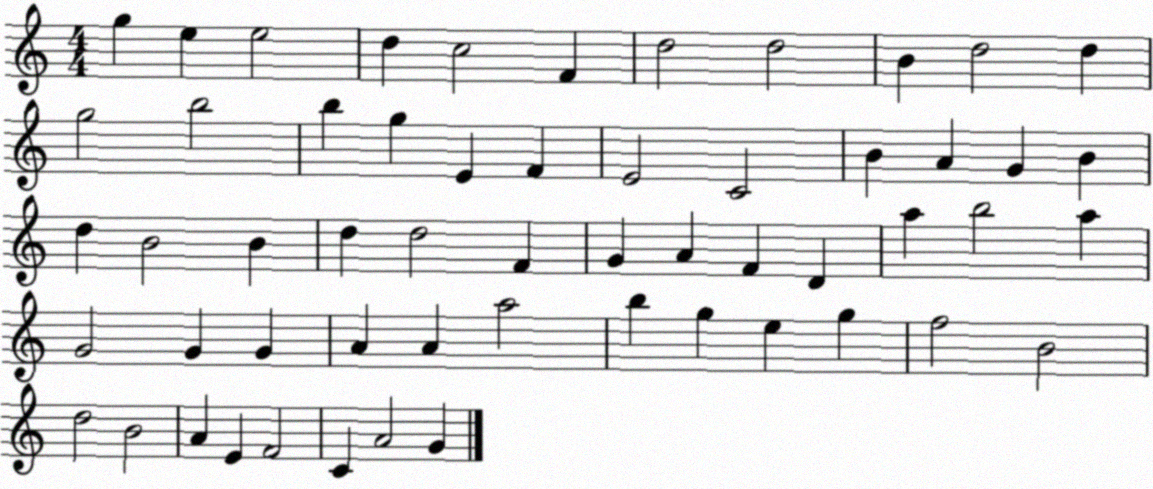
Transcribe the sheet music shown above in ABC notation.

X:1
T:
M:4/4
L:1/8
K:C
g2 e2 e4 | d2 c4 F2 | d4 d4 | B2 d4 d2 |
g4 b4 | b2 g2 E2 F2 | E4 C4 | B2 A2 G2 B2 |
d2 B4 B2 | d2 d4 F2 | G2 A2 F2 D2 | a2 b4 a2 |
G4 G2 G2 | A2 A2 a4 | b2 g2 e2 g2 | f4 B4 |
d4 B4 | A2 E2 F4 | C2 A4 G2 |]